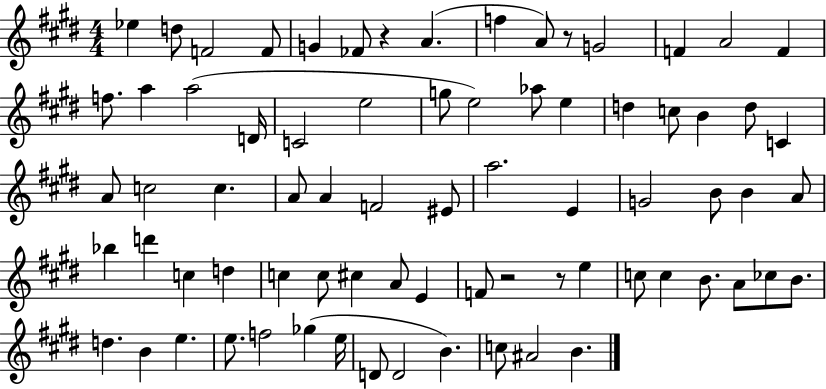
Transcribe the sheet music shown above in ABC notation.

X:1
T:
M:4/4
L:1/8
K:E
_e2 =d =F4 =F | =G2 _F z2 (A3 | =f2 A) z =G4 | =F2 A4 =F2 |
=f3/2 a2 (a4 =D/2 | =C4 e4 | =g e4) _a e2 | =d2 =c B2 =d =C2 |
A =c4 =c3 | A A2 =F4 ^E | a6 E2 | =G4 B B2 A |
_b2 =d'2 =c2 =d2 | =c2 =c ^c2 A E2 | =F z4 z e2 | =c =c2 B3/2 A _c B3/2 |
=d3 B2 e3 | e3/2 =f4 (_g2 e/2 | =D =D4 B3) | =c ^A4 B3 |]